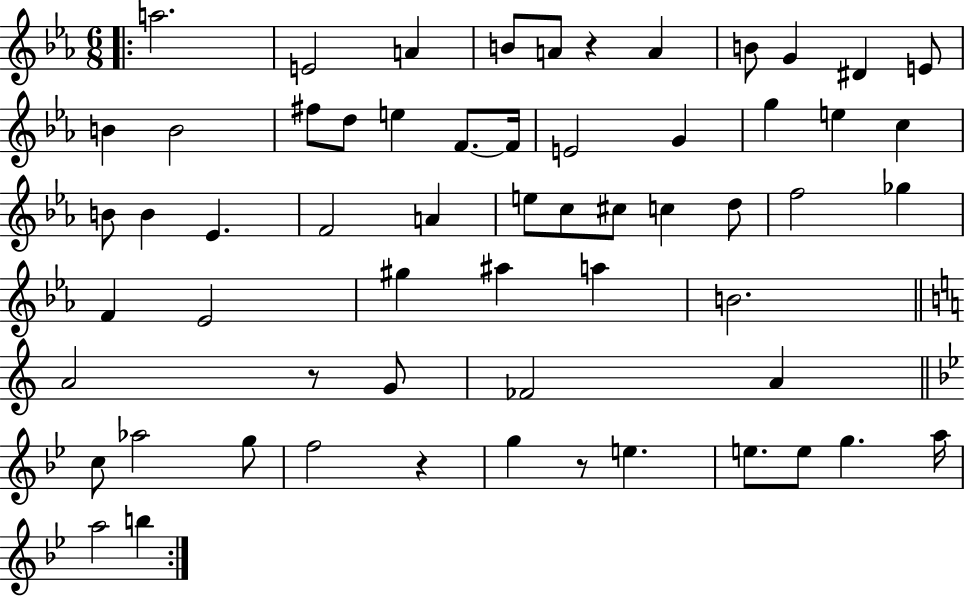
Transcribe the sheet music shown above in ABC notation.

X:1
T:
M:6/8
L:1/8
K:Eb
|: =a6 | =E4 =A2 | =B =A z2 =A2 | =B G2 ^D2 =E |
=B2 =B4 | ^f d =e2 =F3/2- =F/2 | =E4 G2 | g2 =e2 c2 |
=B =B2 E3 | F4 =A2 | =e c ^c =c2 d | f4 _g2 |
F2 E4 | ^g2 ^a2 =a2 | =B6 ||
K:C
A4 z G | _F4 A2 ||
K:Gm
c _a4 g | f4 z2 | g2 z =e3 | =e3/2 =e g3 a/2 |
a4 =b2 :|